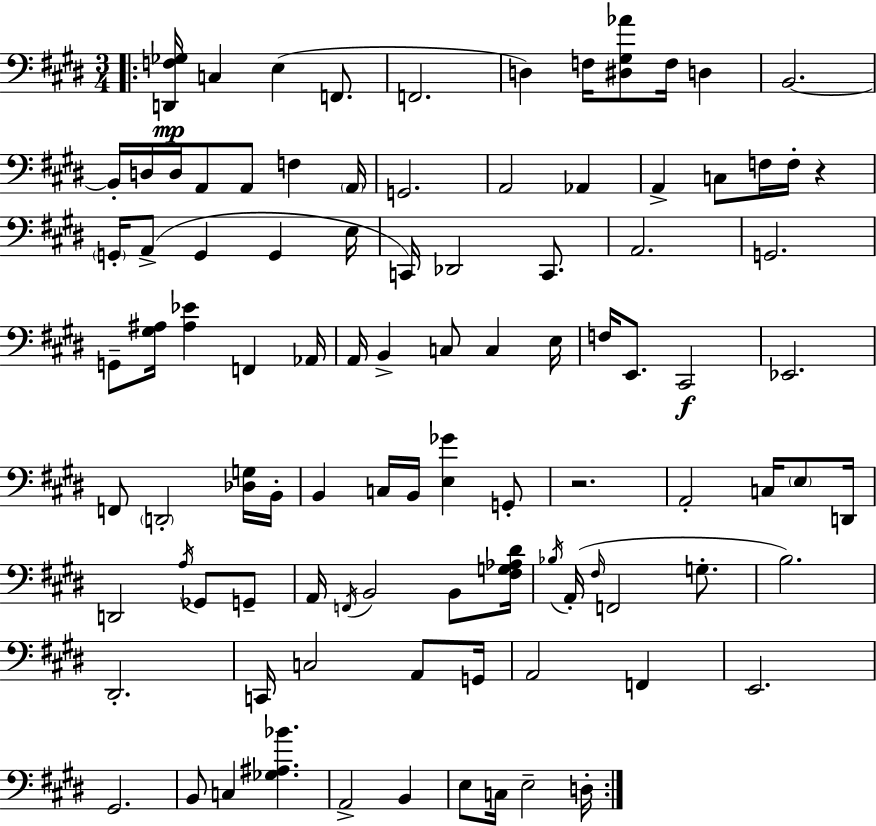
X:1
T:
M:3/4
L:1/8
K:E clef=bass
|: !mp![=D,,=F,_G,]/2 =C,2 (E,2 =F,,3/2 | =F,,6 | =D,2) =F,/2 [^D,G,_A] =F,/2 =D,2 | B,,6- |
.B,,/2 =D,/2 =D,/2 A,, A,, =F,2 A,,/2 | =G,,6 | A,,4 _A,,2 | !accent!A,,2 =C, =F,/2 .=F,/2 z2 |
.=G,,/2 (!accent!A,, =G,,2 =G,,2 E,/2 | =C,,/2) _D,,4 =C,,3/2 | A,,6 | =G,,6 |
!tenuto!=G,, [^G,^A,]/2 [^A,_E]2 =F,,2 _A,,/2 | A,,/2 !accent!B,,2 =C, =C,2 E,/2 | =F,/2 E,,3/2 !f!C,,4 | _E,,6 |
=F,, .=D,,4 [_D,=G,]/2 .B,,/2 | B,,2 =C,/2 B,,/2 [E,_G]2 .=G,, | z6 | .A,,4 =C,/2 E, =D,,/2 |
=D,,4 {/A,/2} _G,, !tenuto!=G,, | A,,/2 {/=F,,/2} B,,4 B,, [^F,=G,_A,D]/2 | {/_B,/2} (.A,,/2 {F,/2} =F,,4 .=G,3/2 | B,6) |
.D,,6 | =C,,/2 =C,4 A,, =G,,/2 | A,,4 =F,,2 | E,,6 |
G,,6 | B,, =C,2 [_G,^A,_B]3 | !accent!A,,4 B,,2 | E, =C,/2 !tenuto!E,4 .=D,/2 :|